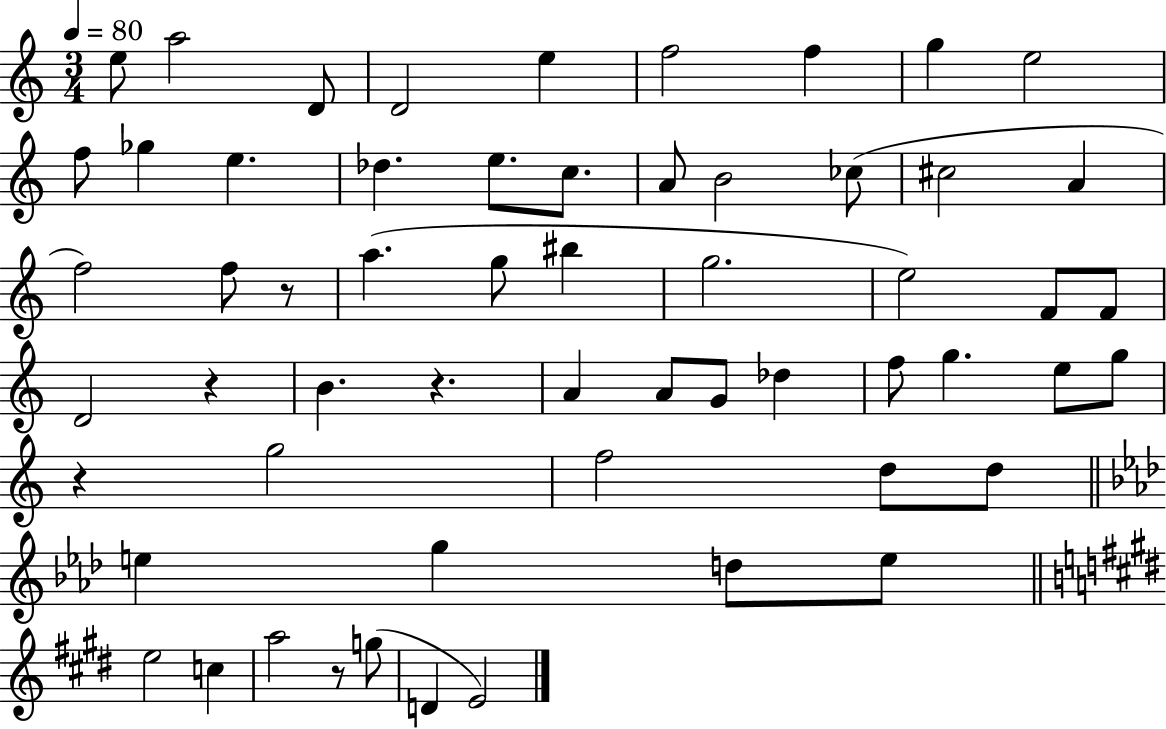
E5/e A5/h D4/e D4/h E5/q F5/h F5/q G5/q E5/h F5/e Gb5/q E5/q. Db5/q. E5/e. C5/e. A4/e B4/h Cb5/e C#5/h A4/q F5/h F5/e R/e A5/q. G5/e B#5/q G5/h. E5/h F4/e F4/e D4/h R/q B4/q. R/q. A4/q A4/e G4/e Db5/q F5/e G5/q. E5/e G5/e R/q G5/h F5/h D5/e D5/e E5/q G5/q D5/e E5/e E5/h C5/q A5/h R/e G5/e D4/q E4/h